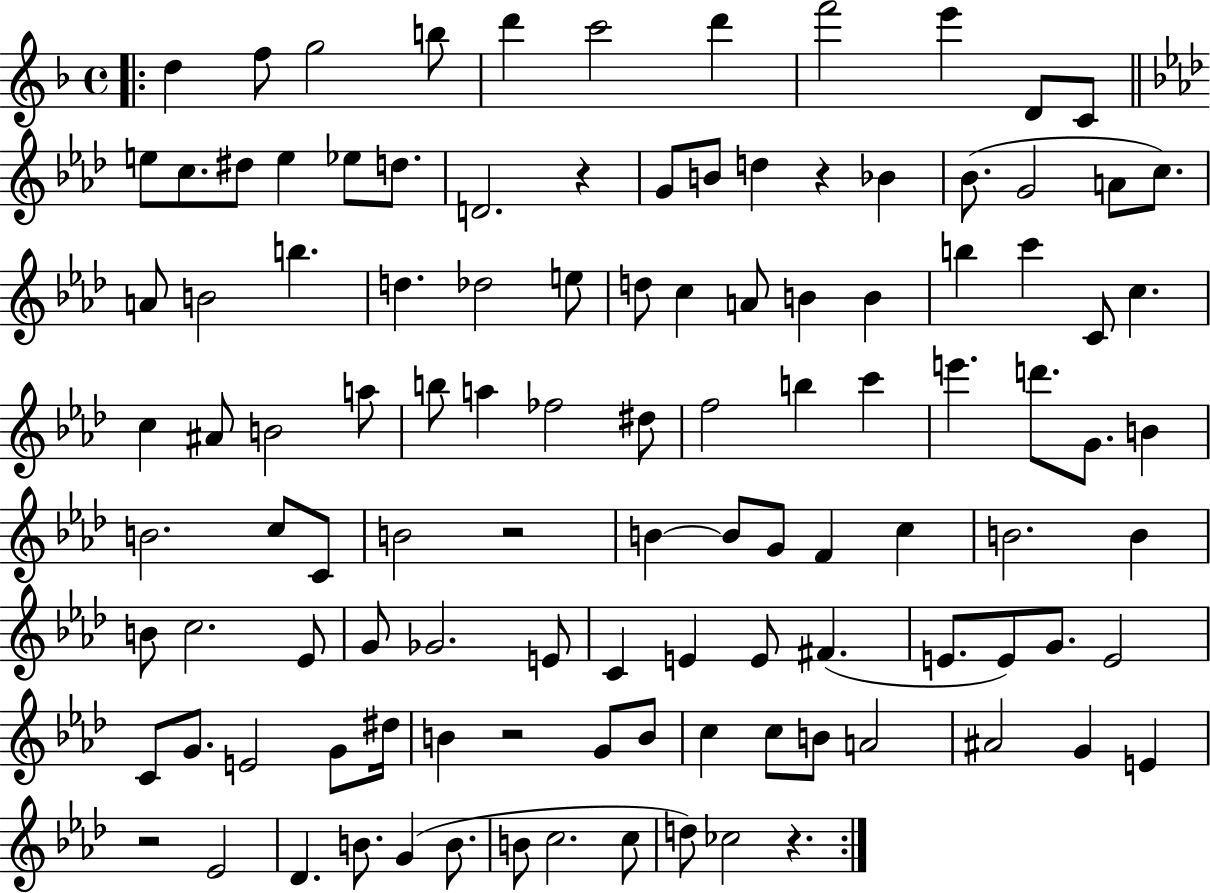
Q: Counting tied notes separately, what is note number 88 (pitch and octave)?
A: G4